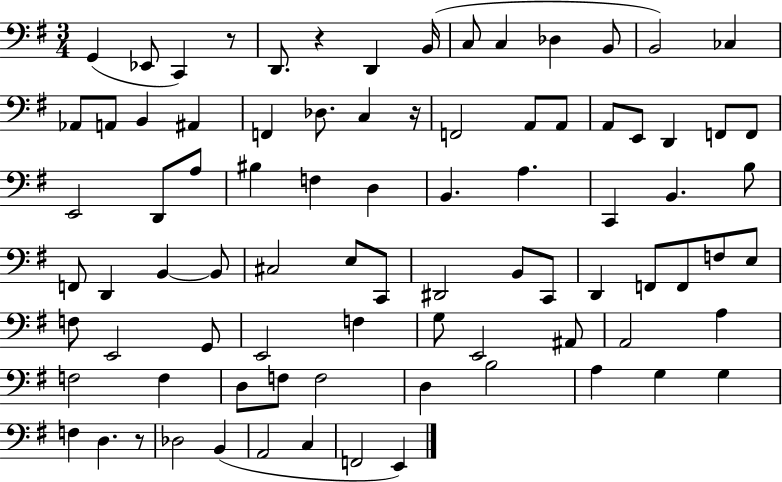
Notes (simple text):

G2/q Eb2/e C2/q R/e D2/e. R/q D2/q B2/s C3/e C3/q Db3/q B2/e B2/h Cb3/q Ab2/e A2/e B2/q A#2/q F2/q Db3/e. C3/q R/s F2/h A2/e A2/e A2/e E2/e D2/q F2/e F2/e E2/h D2/e A3/e B#3/q F3/q D3/q B2/q. A3/q. C2/q B2/q. B3/e F2/e D2/q B2/q B2/e C#3/h E3/e C2/e D#2/h B2/e C2/e D2/q F2/e F2/e F3/e E3/e F3/e E2/h G2/e E2/h F3/q G3/e E2/h A#2/e A2/h A3/q F3/h F3/q D3/e F3/e F3/h D3/q B3/h A3/q G3/q G3/q F3/q D3/q. R/e Db3/h B2/q A2/h C3/q F2/h E2/q